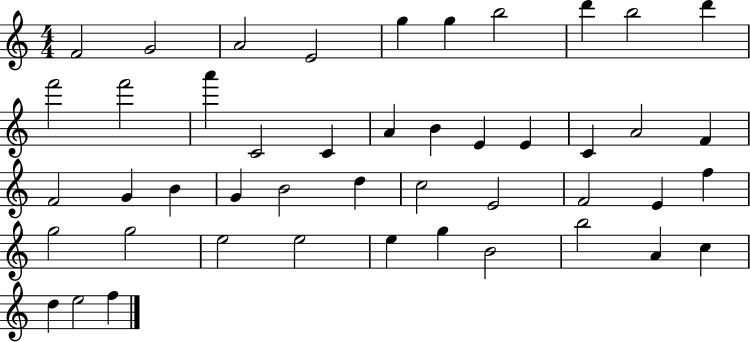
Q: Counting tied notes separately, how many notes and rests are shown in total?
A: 46